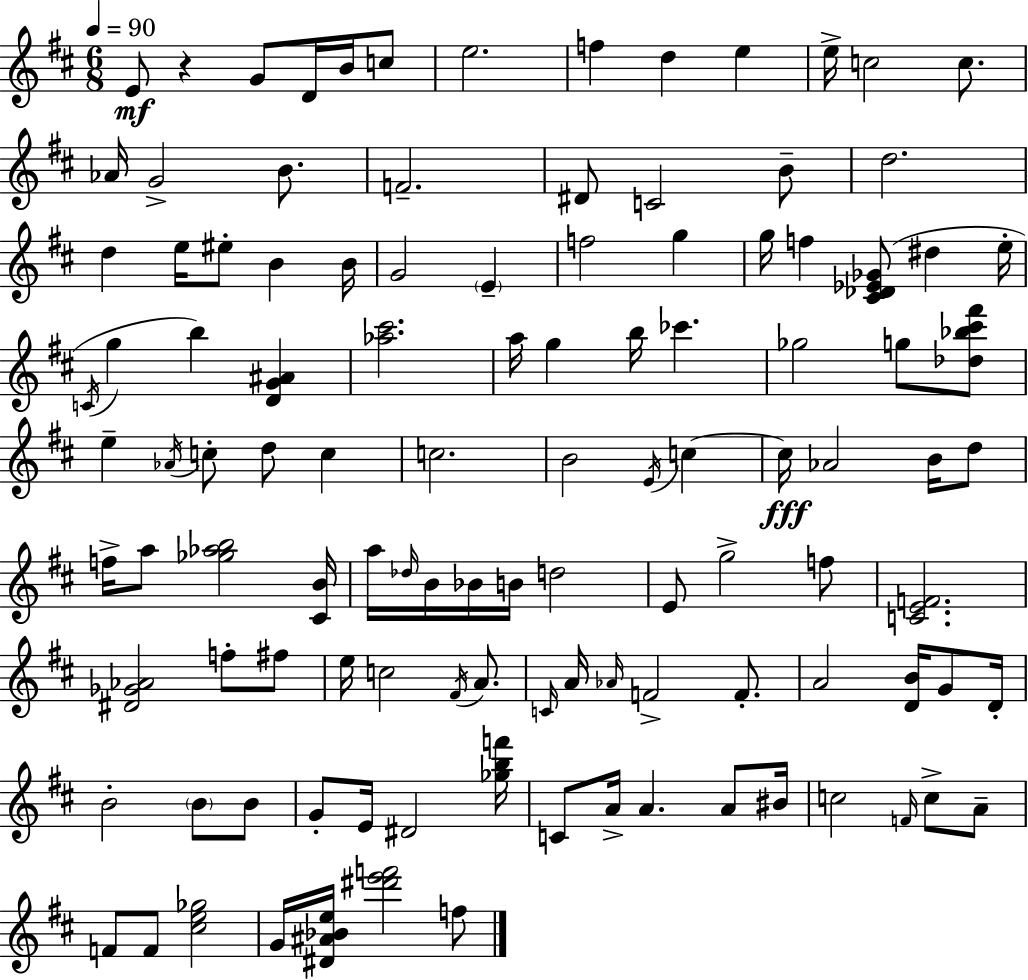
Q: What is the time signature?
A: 6/8